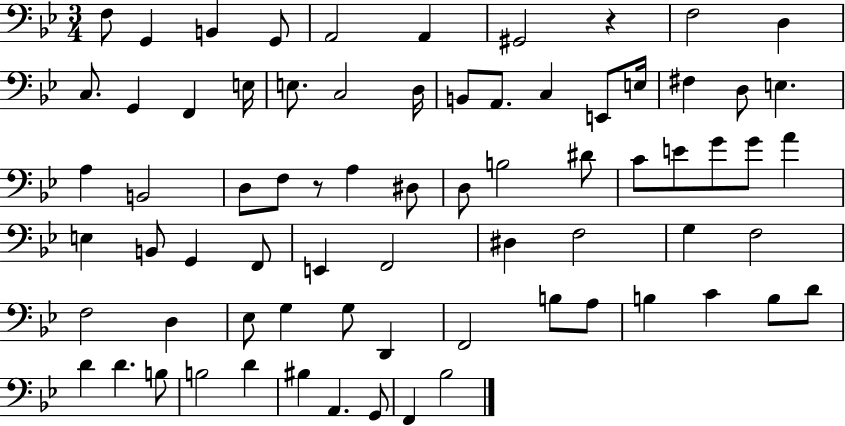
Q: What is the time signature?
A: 3/4